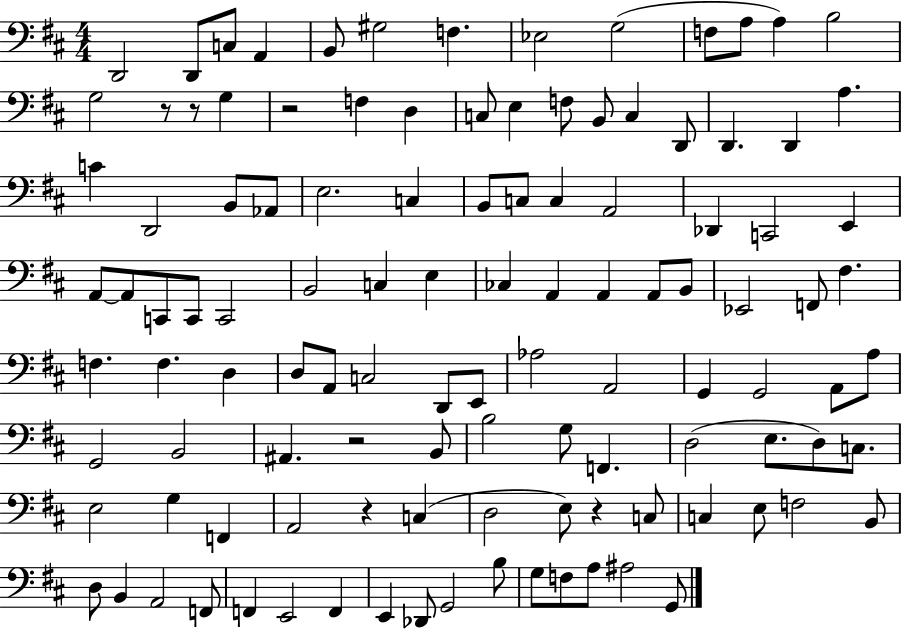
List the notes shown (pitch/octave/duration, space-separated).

D2/h D2/e C3/e A2/q B2/e G#3/h F3/q. Eb3/h G3/h F3/e A3/e A3/q B3/h G3/h R/e R/e G3/q R/h F3/q D3/q C3/e E3/q F3/e B2/e C3/q D2/e D2/q. D2/q A3/q. C4/q D2/h B2/e Ab2/e E3/h. C3/q B2/e C3/e C3/q A2/h Db2/q C2/h E2/q A2/e A2/e C2/e C2/e C2/h B2/h C3/q E3/q Cb3/q A2/q A2/q A2/e B2/e Eb2/h F2/e F#3/q. F3/q. F3/q. D3/q D3/e A2/e C3/h D2/e E2/e Ab3/h A2/h G2/q G2/h A2/e A3/e G2/h B2/h A#2/q. R/h B2/e B3/h G3/e F2/q. D3/h E3/e. D3/e C3/e. E3/h G3/q F2/q A2/h R/q C3/q D3/h E3/e R/q C3/e C3/q E3/e F3/h B2/e D3/e B2/q A2/h F2/e F2/q E2/h F2/q E2/q Db2/e G2/h B3/e G3/e F3/e A3/e A#3/h G2/e